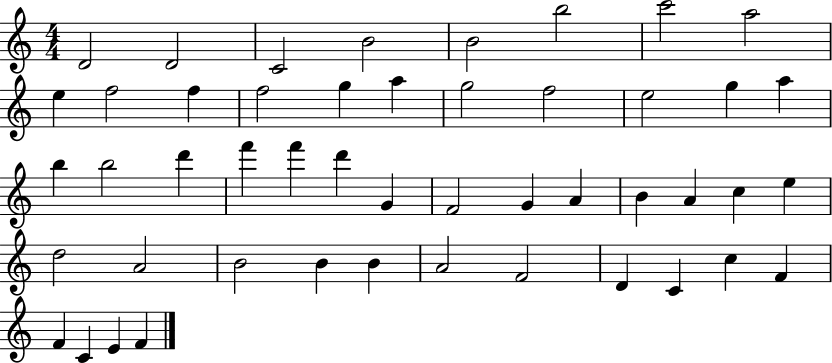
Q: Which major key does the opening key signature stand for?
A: C major